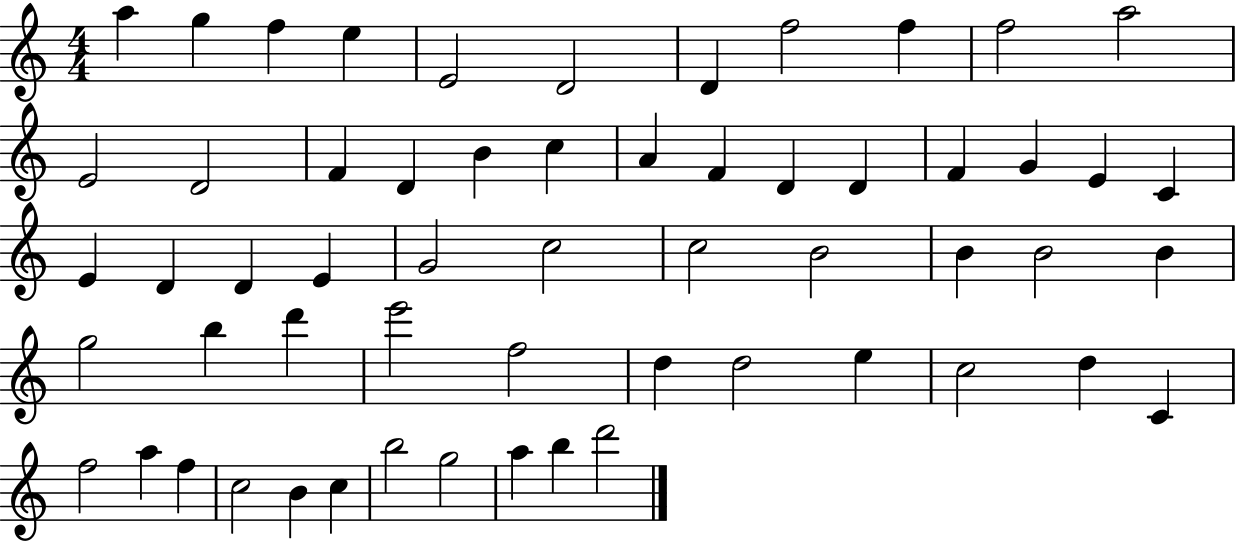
X:1
T:
M:4/4
L:1/8
K:C
a2 g2 f2 e2 | E4 D4 | D2 f4 f2 | f4 a4 |
E4 D4 | F2 D2 B2 c2 | A2 F2 D2 D2 | F2 G2 E2 C2 |
E2 D2 D2 E2 | G4 c4 | c4 B4 | B2 B4 B2 |
g4 b2 d'2 | e'4 f4 | d2 d4 e2 | c4 d2 C2 |
f4 a2 f2 | c4 B2 c2 | b4 g4 | a2 b2 d'4 |]